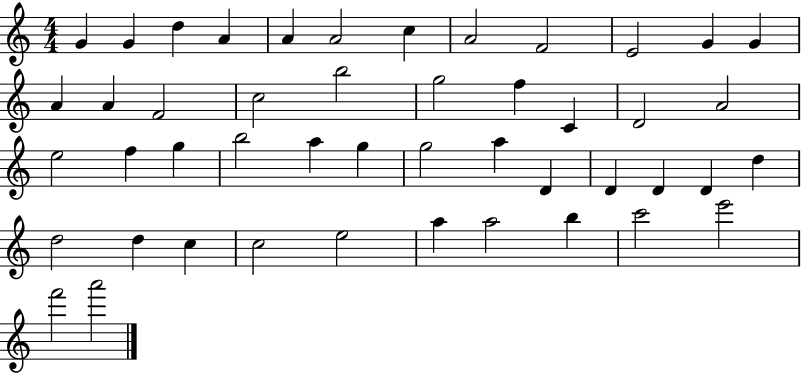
X:1
T:
M:4/4
L:1/8
K:C
G2 G2 d2 A2 | A2 A4 c2 | A4 F4 | E4 G2 G2 |
A2 A2 F4 | c4 b4 | g4 f2 C2 | D4 A4 |
e4 f2 g2 | b4 a2 g2 | g4 a2 D2 | D2 D2 D2 d2 |
d4 d2 c2 | c4 e4 | a2 a4 b2 | c'4 e'4 |
f'4 a'4 |]